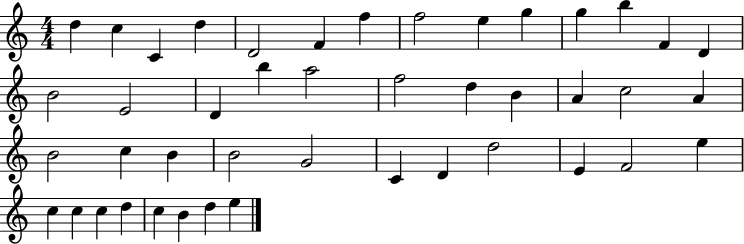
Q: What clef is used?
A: treble